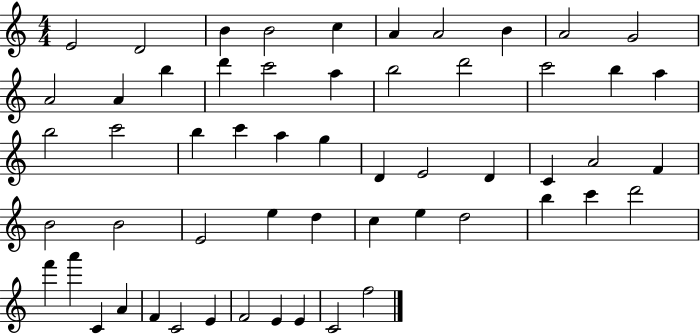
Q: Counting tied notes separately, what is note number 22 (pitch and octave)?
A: B5